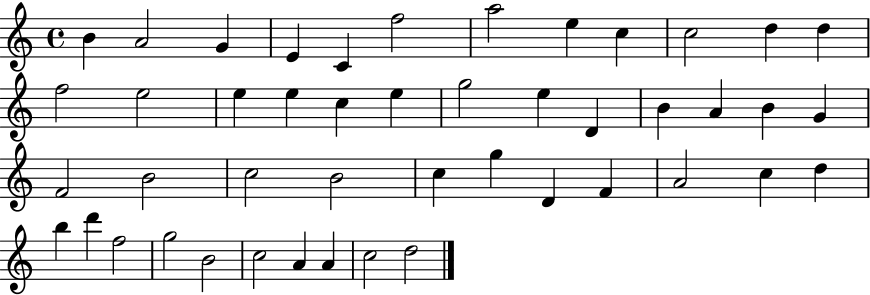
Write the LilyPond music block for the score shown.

{
  \clef treble
  \time 4/4
  \defaultTimeSignature
  \key c \major
  b'4 a'2 g'4 | e'4 c'4 f''2 | a''2 e''4 c''4 | c''2 d''4 d''4 | \break f''2 e''2 | e''4 e''4 c''4 e''4 | g''2 e''4 d'4 | b'4 a'4 b'4 g'4 | \break f'2 b'2 | c''2 b'2 | c''4 g''4 d'4 f'4 | a'2 c''4 d''4 | \break b''4 d'''4 f''2 | g''2 b'2 | c''2 a'4 a'4 | c''2 d''2 | \break \bar "|."
}